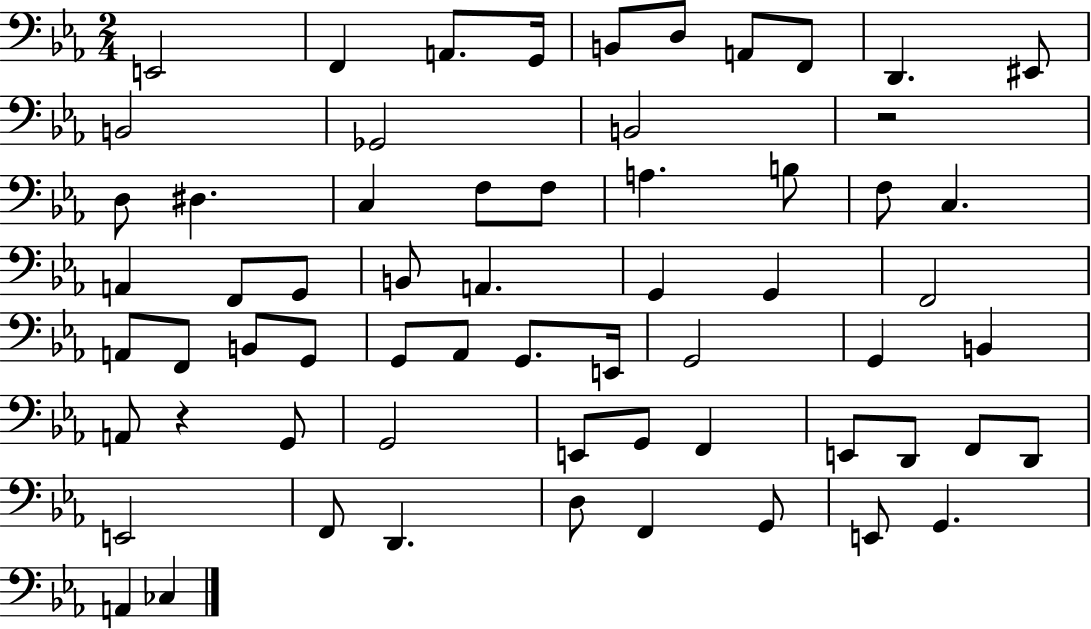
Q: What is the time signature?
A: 2/4